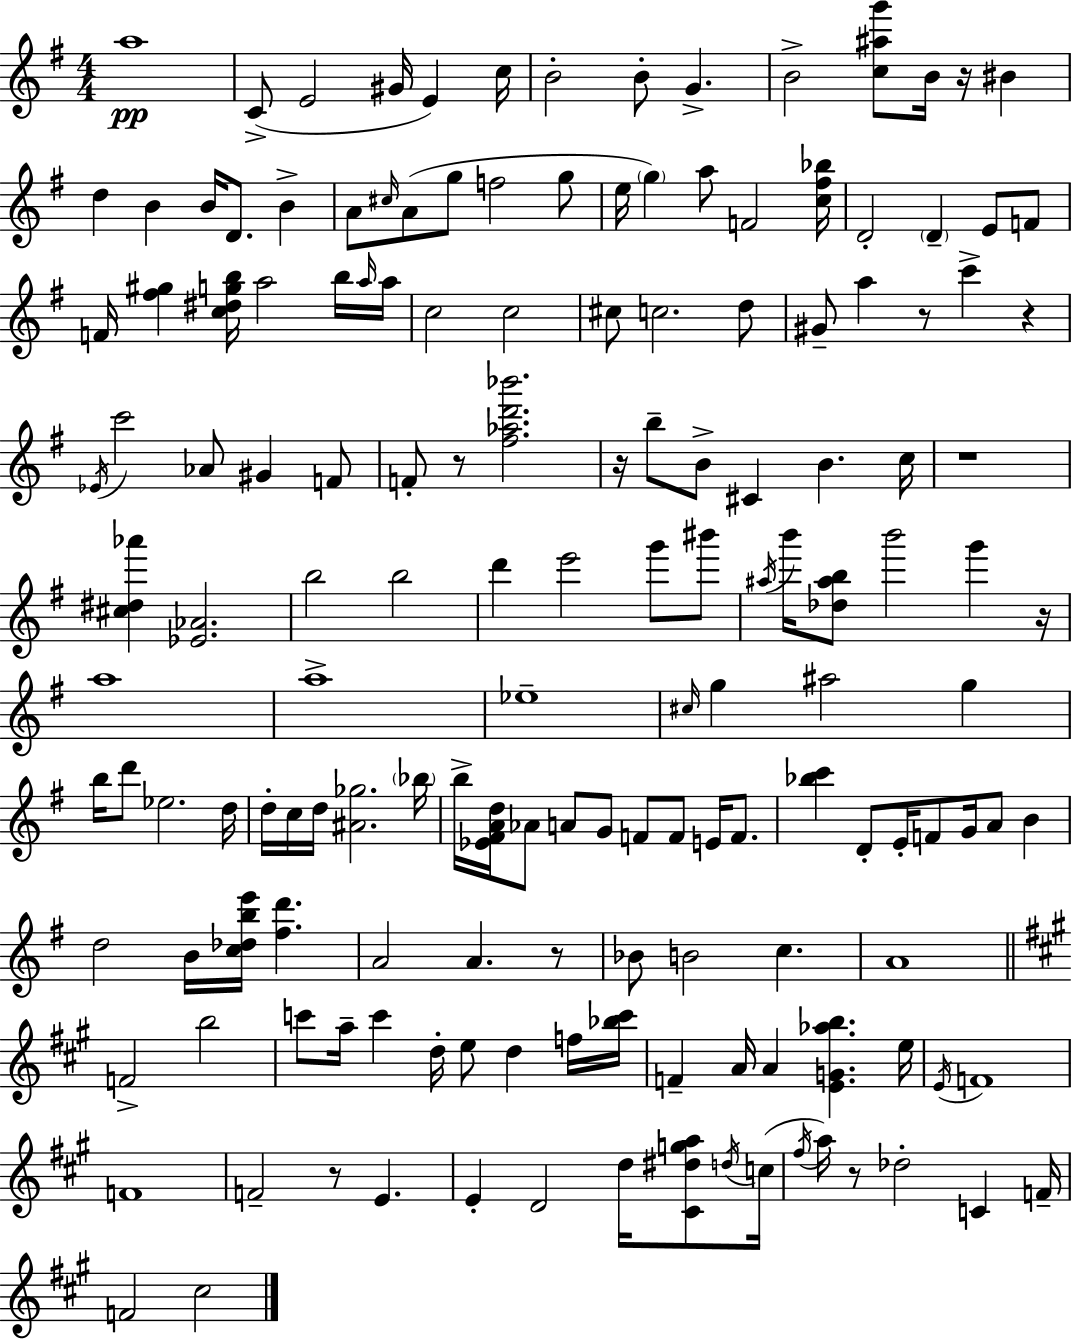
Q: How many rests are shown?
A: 10